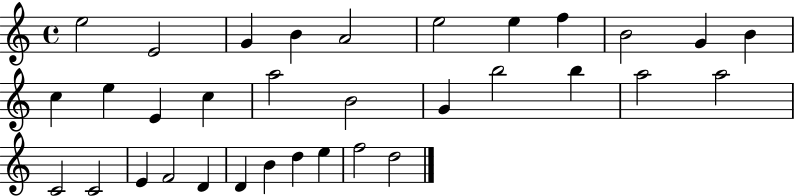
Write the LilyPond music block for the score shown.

{
  \clef treble
  \time 4/4
  \defaultTimeSignature
  \key c \major
  e''2 e'2 | g'4 b'4 a'2 | e''2 e''4 f''4 | b'2 g'4 b'4 | \break c''4 e''4 e'4 c''4 | a''2 b'2 | g'4 b''2 b''4 | a''2 a''2 | \break c'2 c'2 | e'4 f'2 d'4 | d'4 b'4 d''4 e''4 | f''2 d''2 | \break \bar "|."
}